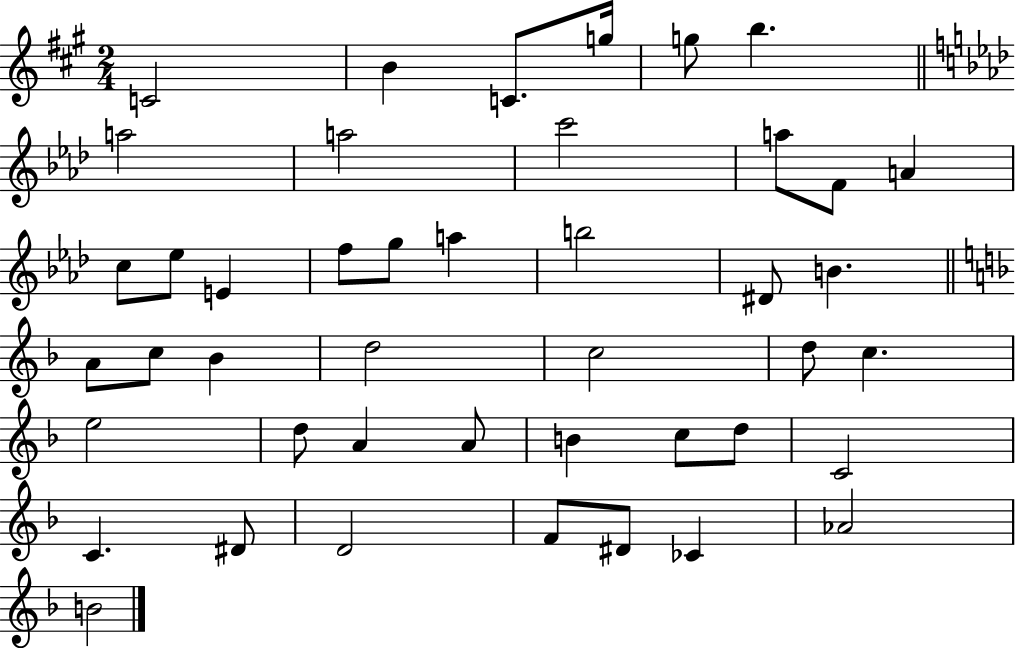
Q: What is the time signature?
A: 2/4